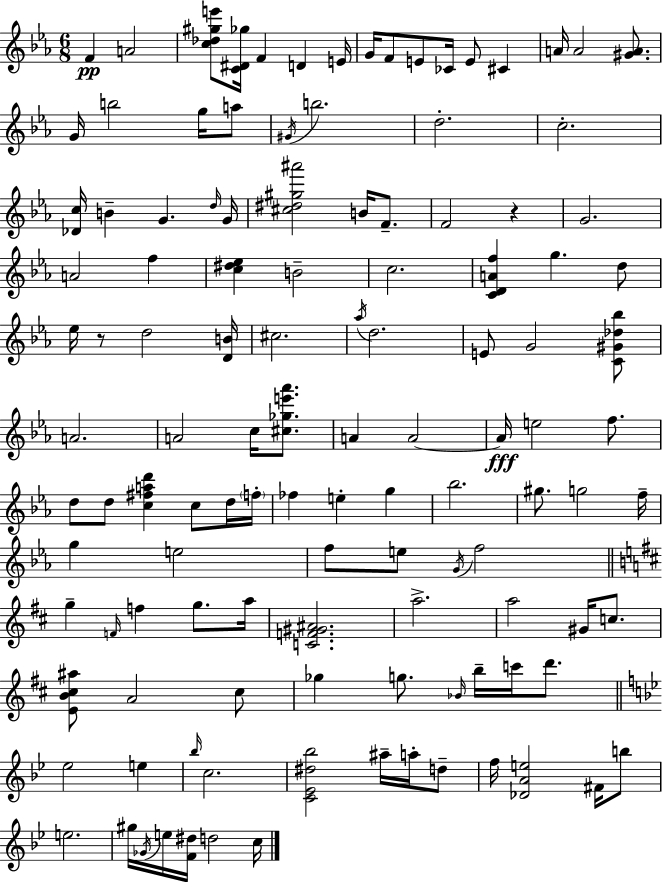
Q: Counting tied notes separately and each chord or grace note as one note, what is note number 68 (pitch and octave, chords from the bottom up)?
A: E5